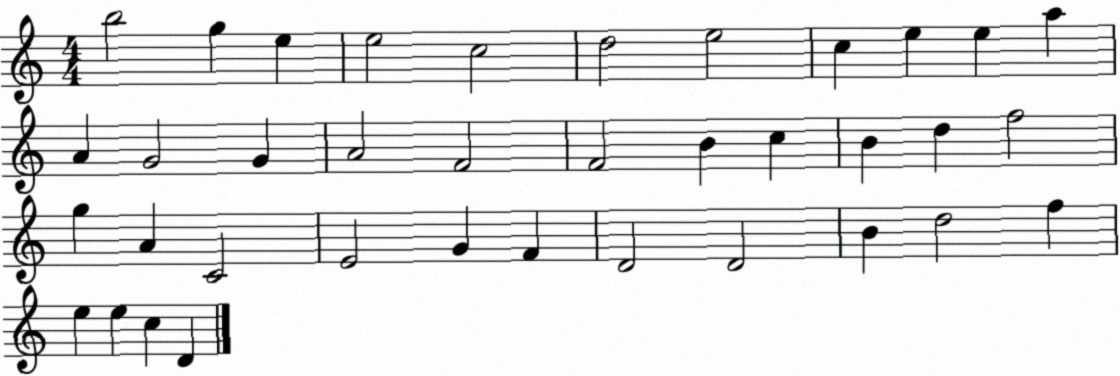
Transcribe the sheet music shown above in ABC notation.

X:1
T:
M:4/4
L:1/8
K:C
b4 g2 e2 | e4 c4 | d4 e4 | c2 e2 e2 a2 |
A2 G4 G2 | A4 F4 | F4 B2 c2 | B2 d2 f4 |
g2 A2 C4 | E4 G2 F2 | D4 D4 | B2 d4 f2 |
e2 e2 c2 D2 |]